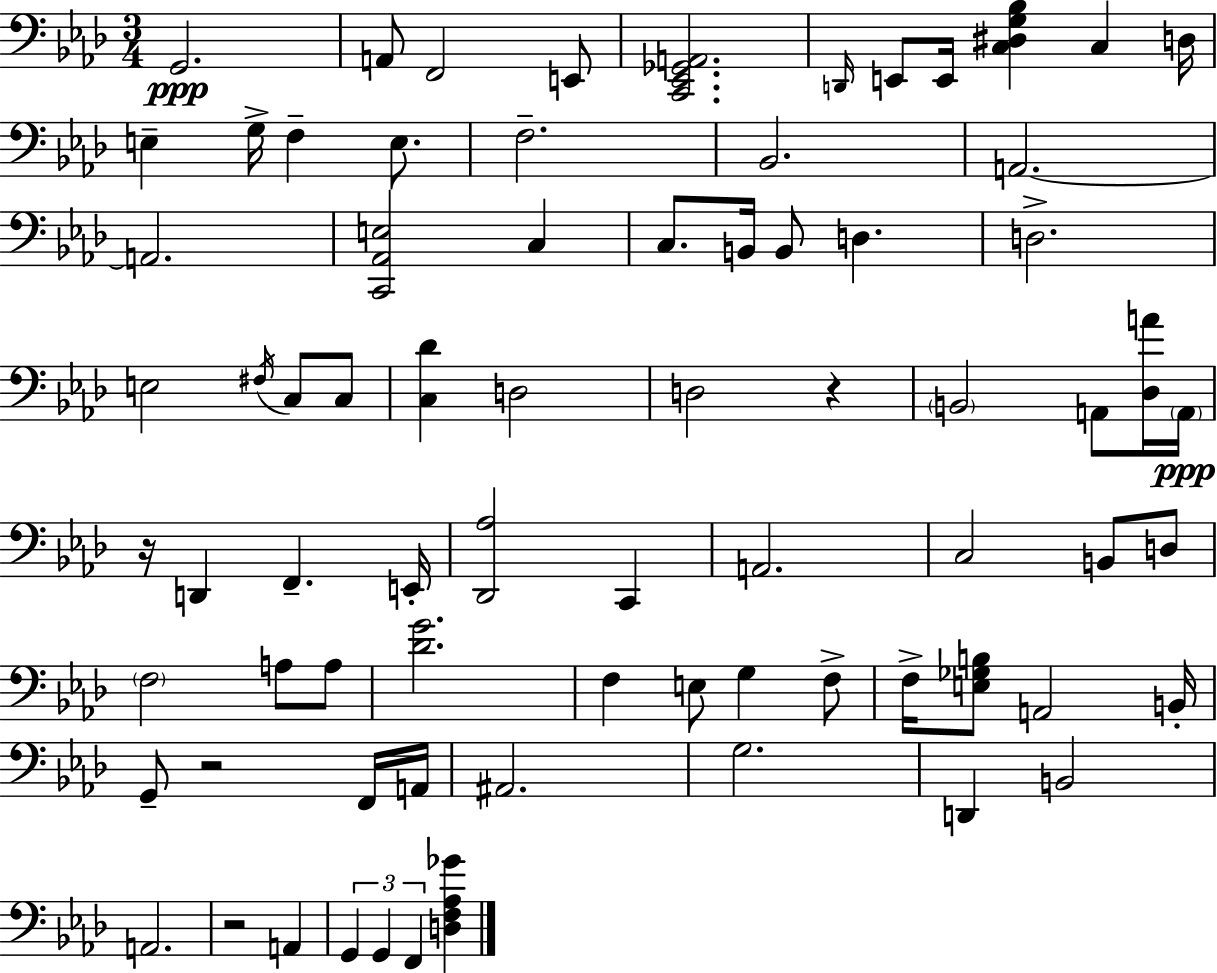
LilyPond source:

{
  \clef bass
  \numericTimeSignature
  \time 3/4
  \key aes \major
  g,2.\ppp | a,8 f,2 e,8 | <c, ees, ges, a,>2. | \grace { d,16 } e,8 e,16 <c dis g bes>4 c4 d16 | \break e4-- g16-> f4-- e8. | f2.-- | bes,2. | a,2.~ | \break a,2. | <c, aes, e>2 c4 | c8. b,16 b,8 d4. | d2.-> | \break e2 \acciaccatura { fis16 } c8 c8 | <c des'>4 d2 | d2 r4 | \parenthesize b,2 a,8 <des a'>16 \parenthesize a,16\ppp | \break r16 d,4 f,4.-- e,16-. | <des, aes>2 c,4 | a,2. | c2 b,8 d8 | \break \parenthesize f2 a8 a8 | <des' g'>2. | f4 e8 g4 f8-> | f16-> <e ges b>8 a,2 b,16-. | \break g,8-- r2 f,16 a,16 | ais,2. | g2. | d,4 b,2 | \break a,2. | r2 a,4 | \tuplet 3/2 { g,4 g,4 f,4 } <d f aes ges'>4 | \bar "|."
}